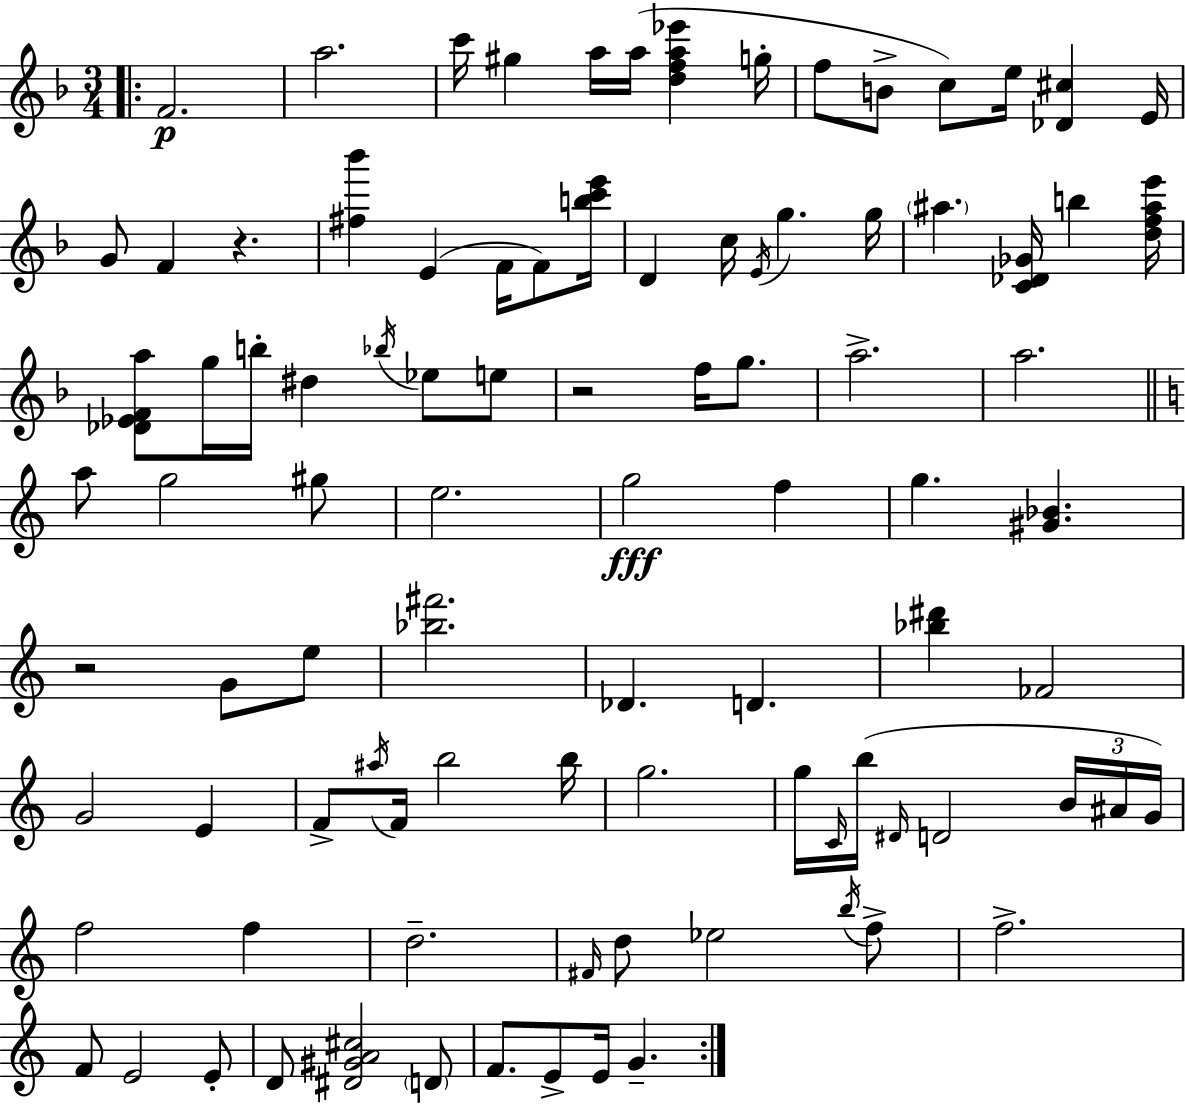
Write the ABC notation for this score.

X:1
T:
M:3/4
L:1/8
K:Dm
|: !p!F6 | a6 | c'/2 ^g2 a/2 (a/2 [dfa_e']2 .=g/2 | f !accent!=B c) e/2 [_D^c]2 E/2 |
G F2 z3 | [^fb']2 (E2 =F/2 =F) [=bc'e']/2 | D2 c/2 {/E/2} g3 g/2 | ^a3 [C_D_G]/2 =b2 [=df^ae']/2 |
[_D_EFa] g/2 .=b/2 ^d2 {/_b/2} _e =e | z4 f/2 g3/2 | !accent!a6 | a6 ||
K:Am
a g4 ^g | e6 | !fff!g4 f2 | g3 [^G_B]3 |
z4 G e | [_b^f']6 | _D3 =D3 | [_b^d']2 _F4 |
G4 E2 | !accent!F {/^a/2} F/2 b4 b/2 | g6 | g/2 {C/2} (b/2 {^D/2} =D4 (3B/2 ^A/2 G/2) |
f4 f2 | !tenuto!d6 | {^F/2} d _e4 {/b/2} !accent!=f | !accent!f6 |
F E4 .E | D [^D^GA^c]4 =D | F3/2 !accent!E E/2 !tenuto!G3 :|